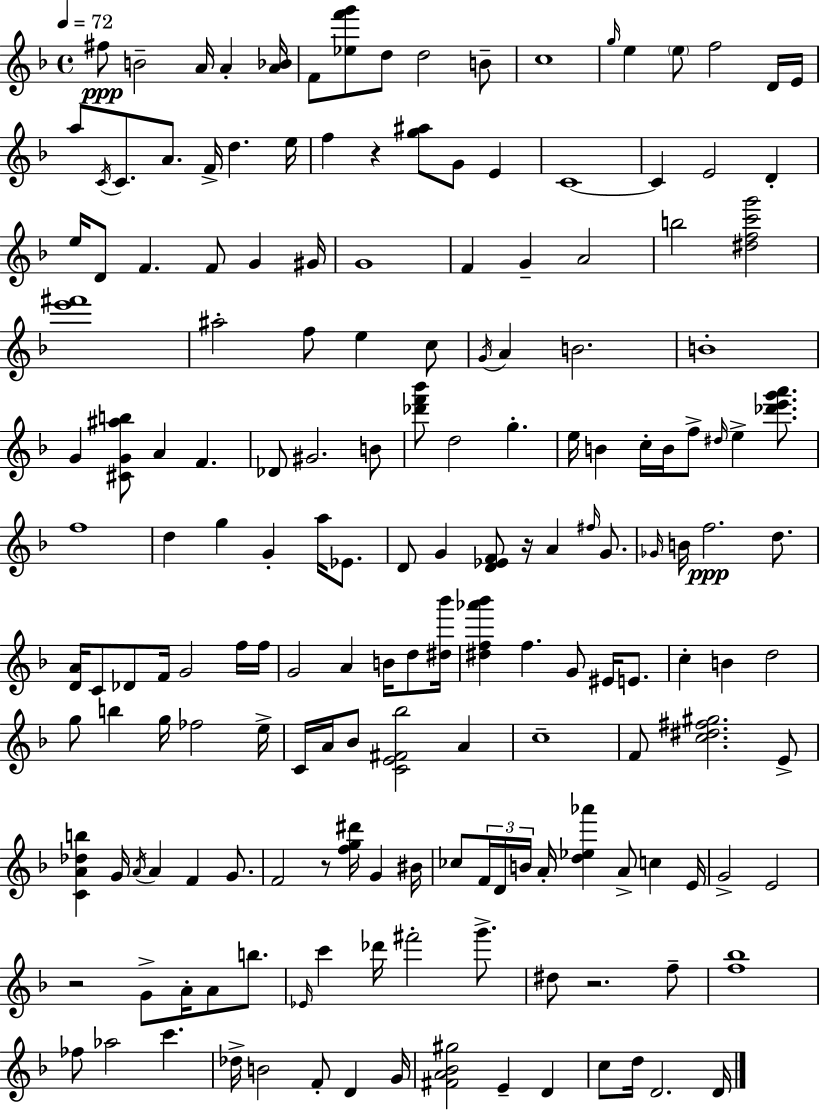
{
  \clef treble
  \time 4/4
  \defaultTimeSignature
  \key d \minor
  \tempo 4 = 72
  fis''8\ppp b'2-- a'16 a'4-. <a' bes'>16 | f'8 <ees'' f''' g'''>8 d''8 d''2 b'8-- | c''1 | \grace { g''16 } e''4 \parenthesize e''8 f''2 d'16 e'16 | \break a''8 \acciaccatura { c'16 } c'8. a'8. f'16-> d''4. e''16 | f''4 r4 <g'' ais''>8 g'8 e'4 | c'1~ | c'4 e'2 d'4-. | \break e''16 d'8 f'4. f'8 g'4 gis'16 | g'1 | f'4 g'4-- a'2 | b''2 <dis'' f'' c''' g'''>2 | \break <e''' fis'''>1 | ais''2-. f''8 e''4 c''8 | \acciaccatura { g'16 } a'4 b'2. | b'1-. | \break g'4 <cis' g' ais'' b''>8 a'4 f'4. | des'8 gis'2. b'8 | <des''' f''' bes'''>8 d''2 g''4.-. | e''16 b'4 c''16-. b'16 f''8-> \grace { dis''16 } e''4-> <des''' e''' g''' a'''>8. | \break f''1 | d''4 g''4 g'4-. a''16 ees'8. | d'8 g'4 <d' ees' f'>8 r16 a'4 \grace { fis''16 } g'8. | \grace { ges'16 } b'16 f''2.\ppp d''8. | \break <d' a'>16 c'8 des'8 f'16 g'2 f''16 f''16 | g'2 a'4 b'16 d''8 <dis'' bes'''>16 | <dis'' f'' aes''' bes'''>4 f''4. g'8 eis'16 e'8. | c''4-. b'4 d''2 | \break g''8 b''4 g''16 fes''2 e''16-> | c'16 a'16 bes'8 <c' e' fis' bes''>2 a'4 | c''1-- | f'8 <c'' dis'' fis'' gis''>2. e'8-> | \break <c' a' des'' b''>4 g'16 \acciaccatura { a'16 } a'4 f'4 g'8. | f'2 r8 <f'' g'' dis'''>16 g'4 bis'16 | ces''8 \tuplet 3/2 { f'16 d'16 b'16 } a'16-. <d'' ees'' aes'''>4 a'8-> c''4 e'16 | g'2-> e'2 | \break r2 g'8-> a'16-. a'8 b''8. | \grace { ees'16 } c'''4 des'''16 fis'''2-. g'''8.-> | dis''8 r2. f''8-- | <f'' bes''>1 | \break fes''8 aes''2 c'''4. | des''16-> b'2 f'8-. d'4 g'16 | <fis' a' bes' gis''>2 e'4-- d'4 | c''8 d''16 d'2. d'16 | \break \bar "|."
}